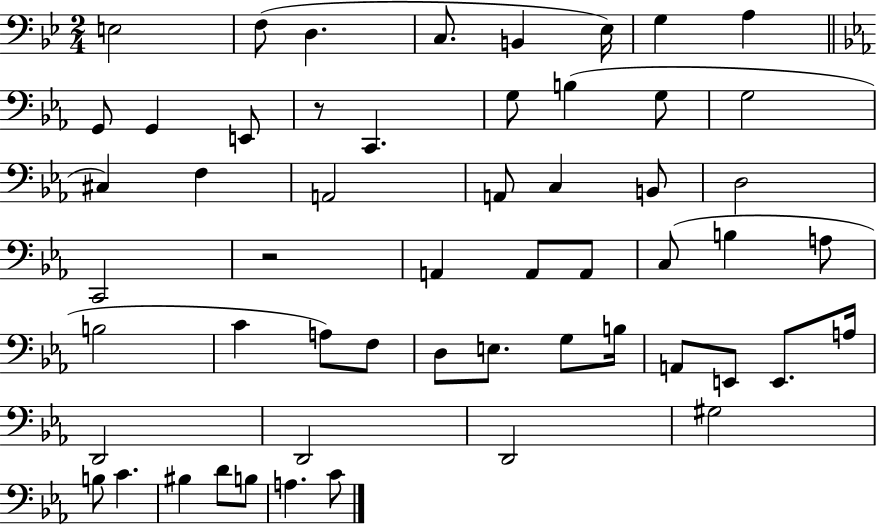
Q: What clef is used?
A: bass